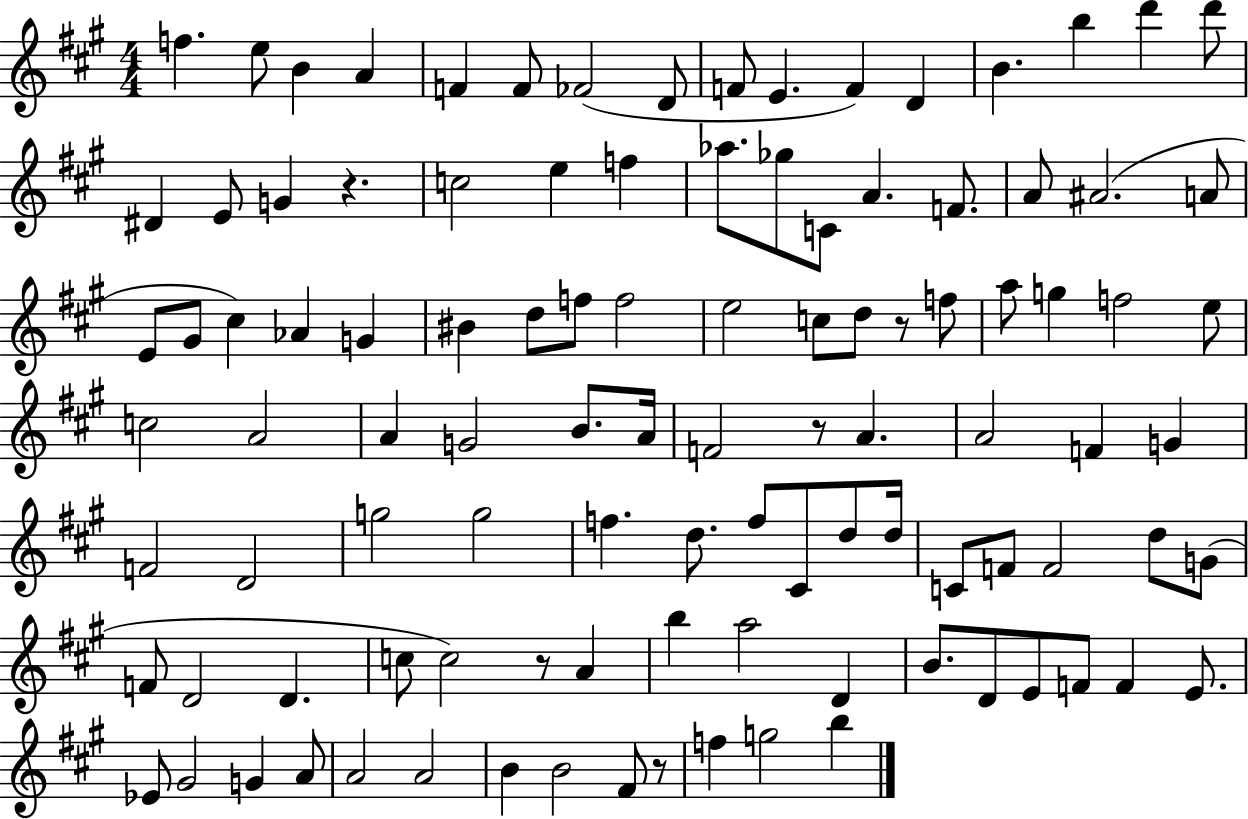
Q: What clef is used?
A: treble